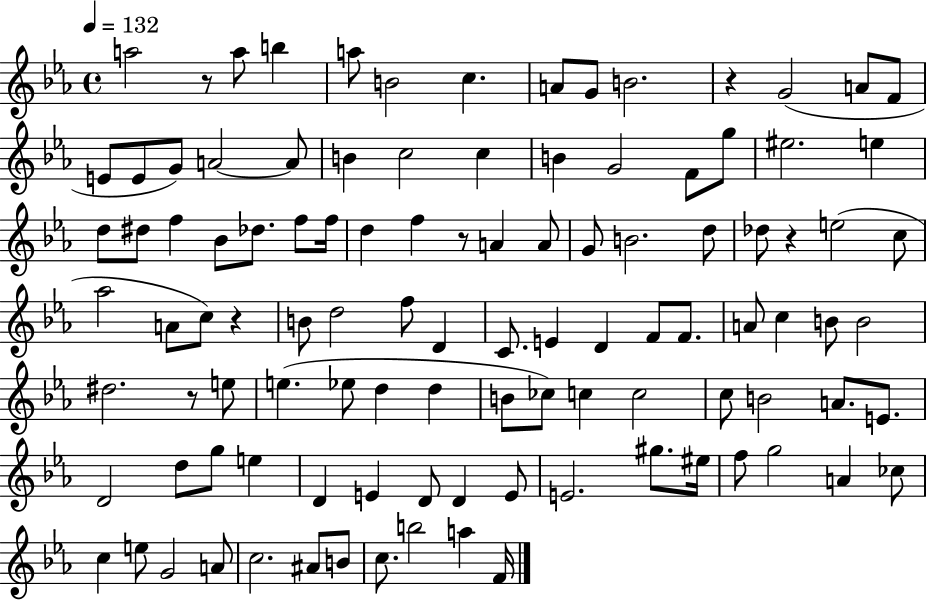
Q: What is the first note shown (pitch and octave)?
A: A5